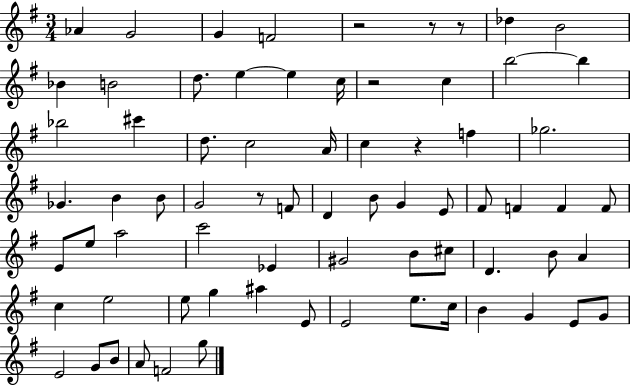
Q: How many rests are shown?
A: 6